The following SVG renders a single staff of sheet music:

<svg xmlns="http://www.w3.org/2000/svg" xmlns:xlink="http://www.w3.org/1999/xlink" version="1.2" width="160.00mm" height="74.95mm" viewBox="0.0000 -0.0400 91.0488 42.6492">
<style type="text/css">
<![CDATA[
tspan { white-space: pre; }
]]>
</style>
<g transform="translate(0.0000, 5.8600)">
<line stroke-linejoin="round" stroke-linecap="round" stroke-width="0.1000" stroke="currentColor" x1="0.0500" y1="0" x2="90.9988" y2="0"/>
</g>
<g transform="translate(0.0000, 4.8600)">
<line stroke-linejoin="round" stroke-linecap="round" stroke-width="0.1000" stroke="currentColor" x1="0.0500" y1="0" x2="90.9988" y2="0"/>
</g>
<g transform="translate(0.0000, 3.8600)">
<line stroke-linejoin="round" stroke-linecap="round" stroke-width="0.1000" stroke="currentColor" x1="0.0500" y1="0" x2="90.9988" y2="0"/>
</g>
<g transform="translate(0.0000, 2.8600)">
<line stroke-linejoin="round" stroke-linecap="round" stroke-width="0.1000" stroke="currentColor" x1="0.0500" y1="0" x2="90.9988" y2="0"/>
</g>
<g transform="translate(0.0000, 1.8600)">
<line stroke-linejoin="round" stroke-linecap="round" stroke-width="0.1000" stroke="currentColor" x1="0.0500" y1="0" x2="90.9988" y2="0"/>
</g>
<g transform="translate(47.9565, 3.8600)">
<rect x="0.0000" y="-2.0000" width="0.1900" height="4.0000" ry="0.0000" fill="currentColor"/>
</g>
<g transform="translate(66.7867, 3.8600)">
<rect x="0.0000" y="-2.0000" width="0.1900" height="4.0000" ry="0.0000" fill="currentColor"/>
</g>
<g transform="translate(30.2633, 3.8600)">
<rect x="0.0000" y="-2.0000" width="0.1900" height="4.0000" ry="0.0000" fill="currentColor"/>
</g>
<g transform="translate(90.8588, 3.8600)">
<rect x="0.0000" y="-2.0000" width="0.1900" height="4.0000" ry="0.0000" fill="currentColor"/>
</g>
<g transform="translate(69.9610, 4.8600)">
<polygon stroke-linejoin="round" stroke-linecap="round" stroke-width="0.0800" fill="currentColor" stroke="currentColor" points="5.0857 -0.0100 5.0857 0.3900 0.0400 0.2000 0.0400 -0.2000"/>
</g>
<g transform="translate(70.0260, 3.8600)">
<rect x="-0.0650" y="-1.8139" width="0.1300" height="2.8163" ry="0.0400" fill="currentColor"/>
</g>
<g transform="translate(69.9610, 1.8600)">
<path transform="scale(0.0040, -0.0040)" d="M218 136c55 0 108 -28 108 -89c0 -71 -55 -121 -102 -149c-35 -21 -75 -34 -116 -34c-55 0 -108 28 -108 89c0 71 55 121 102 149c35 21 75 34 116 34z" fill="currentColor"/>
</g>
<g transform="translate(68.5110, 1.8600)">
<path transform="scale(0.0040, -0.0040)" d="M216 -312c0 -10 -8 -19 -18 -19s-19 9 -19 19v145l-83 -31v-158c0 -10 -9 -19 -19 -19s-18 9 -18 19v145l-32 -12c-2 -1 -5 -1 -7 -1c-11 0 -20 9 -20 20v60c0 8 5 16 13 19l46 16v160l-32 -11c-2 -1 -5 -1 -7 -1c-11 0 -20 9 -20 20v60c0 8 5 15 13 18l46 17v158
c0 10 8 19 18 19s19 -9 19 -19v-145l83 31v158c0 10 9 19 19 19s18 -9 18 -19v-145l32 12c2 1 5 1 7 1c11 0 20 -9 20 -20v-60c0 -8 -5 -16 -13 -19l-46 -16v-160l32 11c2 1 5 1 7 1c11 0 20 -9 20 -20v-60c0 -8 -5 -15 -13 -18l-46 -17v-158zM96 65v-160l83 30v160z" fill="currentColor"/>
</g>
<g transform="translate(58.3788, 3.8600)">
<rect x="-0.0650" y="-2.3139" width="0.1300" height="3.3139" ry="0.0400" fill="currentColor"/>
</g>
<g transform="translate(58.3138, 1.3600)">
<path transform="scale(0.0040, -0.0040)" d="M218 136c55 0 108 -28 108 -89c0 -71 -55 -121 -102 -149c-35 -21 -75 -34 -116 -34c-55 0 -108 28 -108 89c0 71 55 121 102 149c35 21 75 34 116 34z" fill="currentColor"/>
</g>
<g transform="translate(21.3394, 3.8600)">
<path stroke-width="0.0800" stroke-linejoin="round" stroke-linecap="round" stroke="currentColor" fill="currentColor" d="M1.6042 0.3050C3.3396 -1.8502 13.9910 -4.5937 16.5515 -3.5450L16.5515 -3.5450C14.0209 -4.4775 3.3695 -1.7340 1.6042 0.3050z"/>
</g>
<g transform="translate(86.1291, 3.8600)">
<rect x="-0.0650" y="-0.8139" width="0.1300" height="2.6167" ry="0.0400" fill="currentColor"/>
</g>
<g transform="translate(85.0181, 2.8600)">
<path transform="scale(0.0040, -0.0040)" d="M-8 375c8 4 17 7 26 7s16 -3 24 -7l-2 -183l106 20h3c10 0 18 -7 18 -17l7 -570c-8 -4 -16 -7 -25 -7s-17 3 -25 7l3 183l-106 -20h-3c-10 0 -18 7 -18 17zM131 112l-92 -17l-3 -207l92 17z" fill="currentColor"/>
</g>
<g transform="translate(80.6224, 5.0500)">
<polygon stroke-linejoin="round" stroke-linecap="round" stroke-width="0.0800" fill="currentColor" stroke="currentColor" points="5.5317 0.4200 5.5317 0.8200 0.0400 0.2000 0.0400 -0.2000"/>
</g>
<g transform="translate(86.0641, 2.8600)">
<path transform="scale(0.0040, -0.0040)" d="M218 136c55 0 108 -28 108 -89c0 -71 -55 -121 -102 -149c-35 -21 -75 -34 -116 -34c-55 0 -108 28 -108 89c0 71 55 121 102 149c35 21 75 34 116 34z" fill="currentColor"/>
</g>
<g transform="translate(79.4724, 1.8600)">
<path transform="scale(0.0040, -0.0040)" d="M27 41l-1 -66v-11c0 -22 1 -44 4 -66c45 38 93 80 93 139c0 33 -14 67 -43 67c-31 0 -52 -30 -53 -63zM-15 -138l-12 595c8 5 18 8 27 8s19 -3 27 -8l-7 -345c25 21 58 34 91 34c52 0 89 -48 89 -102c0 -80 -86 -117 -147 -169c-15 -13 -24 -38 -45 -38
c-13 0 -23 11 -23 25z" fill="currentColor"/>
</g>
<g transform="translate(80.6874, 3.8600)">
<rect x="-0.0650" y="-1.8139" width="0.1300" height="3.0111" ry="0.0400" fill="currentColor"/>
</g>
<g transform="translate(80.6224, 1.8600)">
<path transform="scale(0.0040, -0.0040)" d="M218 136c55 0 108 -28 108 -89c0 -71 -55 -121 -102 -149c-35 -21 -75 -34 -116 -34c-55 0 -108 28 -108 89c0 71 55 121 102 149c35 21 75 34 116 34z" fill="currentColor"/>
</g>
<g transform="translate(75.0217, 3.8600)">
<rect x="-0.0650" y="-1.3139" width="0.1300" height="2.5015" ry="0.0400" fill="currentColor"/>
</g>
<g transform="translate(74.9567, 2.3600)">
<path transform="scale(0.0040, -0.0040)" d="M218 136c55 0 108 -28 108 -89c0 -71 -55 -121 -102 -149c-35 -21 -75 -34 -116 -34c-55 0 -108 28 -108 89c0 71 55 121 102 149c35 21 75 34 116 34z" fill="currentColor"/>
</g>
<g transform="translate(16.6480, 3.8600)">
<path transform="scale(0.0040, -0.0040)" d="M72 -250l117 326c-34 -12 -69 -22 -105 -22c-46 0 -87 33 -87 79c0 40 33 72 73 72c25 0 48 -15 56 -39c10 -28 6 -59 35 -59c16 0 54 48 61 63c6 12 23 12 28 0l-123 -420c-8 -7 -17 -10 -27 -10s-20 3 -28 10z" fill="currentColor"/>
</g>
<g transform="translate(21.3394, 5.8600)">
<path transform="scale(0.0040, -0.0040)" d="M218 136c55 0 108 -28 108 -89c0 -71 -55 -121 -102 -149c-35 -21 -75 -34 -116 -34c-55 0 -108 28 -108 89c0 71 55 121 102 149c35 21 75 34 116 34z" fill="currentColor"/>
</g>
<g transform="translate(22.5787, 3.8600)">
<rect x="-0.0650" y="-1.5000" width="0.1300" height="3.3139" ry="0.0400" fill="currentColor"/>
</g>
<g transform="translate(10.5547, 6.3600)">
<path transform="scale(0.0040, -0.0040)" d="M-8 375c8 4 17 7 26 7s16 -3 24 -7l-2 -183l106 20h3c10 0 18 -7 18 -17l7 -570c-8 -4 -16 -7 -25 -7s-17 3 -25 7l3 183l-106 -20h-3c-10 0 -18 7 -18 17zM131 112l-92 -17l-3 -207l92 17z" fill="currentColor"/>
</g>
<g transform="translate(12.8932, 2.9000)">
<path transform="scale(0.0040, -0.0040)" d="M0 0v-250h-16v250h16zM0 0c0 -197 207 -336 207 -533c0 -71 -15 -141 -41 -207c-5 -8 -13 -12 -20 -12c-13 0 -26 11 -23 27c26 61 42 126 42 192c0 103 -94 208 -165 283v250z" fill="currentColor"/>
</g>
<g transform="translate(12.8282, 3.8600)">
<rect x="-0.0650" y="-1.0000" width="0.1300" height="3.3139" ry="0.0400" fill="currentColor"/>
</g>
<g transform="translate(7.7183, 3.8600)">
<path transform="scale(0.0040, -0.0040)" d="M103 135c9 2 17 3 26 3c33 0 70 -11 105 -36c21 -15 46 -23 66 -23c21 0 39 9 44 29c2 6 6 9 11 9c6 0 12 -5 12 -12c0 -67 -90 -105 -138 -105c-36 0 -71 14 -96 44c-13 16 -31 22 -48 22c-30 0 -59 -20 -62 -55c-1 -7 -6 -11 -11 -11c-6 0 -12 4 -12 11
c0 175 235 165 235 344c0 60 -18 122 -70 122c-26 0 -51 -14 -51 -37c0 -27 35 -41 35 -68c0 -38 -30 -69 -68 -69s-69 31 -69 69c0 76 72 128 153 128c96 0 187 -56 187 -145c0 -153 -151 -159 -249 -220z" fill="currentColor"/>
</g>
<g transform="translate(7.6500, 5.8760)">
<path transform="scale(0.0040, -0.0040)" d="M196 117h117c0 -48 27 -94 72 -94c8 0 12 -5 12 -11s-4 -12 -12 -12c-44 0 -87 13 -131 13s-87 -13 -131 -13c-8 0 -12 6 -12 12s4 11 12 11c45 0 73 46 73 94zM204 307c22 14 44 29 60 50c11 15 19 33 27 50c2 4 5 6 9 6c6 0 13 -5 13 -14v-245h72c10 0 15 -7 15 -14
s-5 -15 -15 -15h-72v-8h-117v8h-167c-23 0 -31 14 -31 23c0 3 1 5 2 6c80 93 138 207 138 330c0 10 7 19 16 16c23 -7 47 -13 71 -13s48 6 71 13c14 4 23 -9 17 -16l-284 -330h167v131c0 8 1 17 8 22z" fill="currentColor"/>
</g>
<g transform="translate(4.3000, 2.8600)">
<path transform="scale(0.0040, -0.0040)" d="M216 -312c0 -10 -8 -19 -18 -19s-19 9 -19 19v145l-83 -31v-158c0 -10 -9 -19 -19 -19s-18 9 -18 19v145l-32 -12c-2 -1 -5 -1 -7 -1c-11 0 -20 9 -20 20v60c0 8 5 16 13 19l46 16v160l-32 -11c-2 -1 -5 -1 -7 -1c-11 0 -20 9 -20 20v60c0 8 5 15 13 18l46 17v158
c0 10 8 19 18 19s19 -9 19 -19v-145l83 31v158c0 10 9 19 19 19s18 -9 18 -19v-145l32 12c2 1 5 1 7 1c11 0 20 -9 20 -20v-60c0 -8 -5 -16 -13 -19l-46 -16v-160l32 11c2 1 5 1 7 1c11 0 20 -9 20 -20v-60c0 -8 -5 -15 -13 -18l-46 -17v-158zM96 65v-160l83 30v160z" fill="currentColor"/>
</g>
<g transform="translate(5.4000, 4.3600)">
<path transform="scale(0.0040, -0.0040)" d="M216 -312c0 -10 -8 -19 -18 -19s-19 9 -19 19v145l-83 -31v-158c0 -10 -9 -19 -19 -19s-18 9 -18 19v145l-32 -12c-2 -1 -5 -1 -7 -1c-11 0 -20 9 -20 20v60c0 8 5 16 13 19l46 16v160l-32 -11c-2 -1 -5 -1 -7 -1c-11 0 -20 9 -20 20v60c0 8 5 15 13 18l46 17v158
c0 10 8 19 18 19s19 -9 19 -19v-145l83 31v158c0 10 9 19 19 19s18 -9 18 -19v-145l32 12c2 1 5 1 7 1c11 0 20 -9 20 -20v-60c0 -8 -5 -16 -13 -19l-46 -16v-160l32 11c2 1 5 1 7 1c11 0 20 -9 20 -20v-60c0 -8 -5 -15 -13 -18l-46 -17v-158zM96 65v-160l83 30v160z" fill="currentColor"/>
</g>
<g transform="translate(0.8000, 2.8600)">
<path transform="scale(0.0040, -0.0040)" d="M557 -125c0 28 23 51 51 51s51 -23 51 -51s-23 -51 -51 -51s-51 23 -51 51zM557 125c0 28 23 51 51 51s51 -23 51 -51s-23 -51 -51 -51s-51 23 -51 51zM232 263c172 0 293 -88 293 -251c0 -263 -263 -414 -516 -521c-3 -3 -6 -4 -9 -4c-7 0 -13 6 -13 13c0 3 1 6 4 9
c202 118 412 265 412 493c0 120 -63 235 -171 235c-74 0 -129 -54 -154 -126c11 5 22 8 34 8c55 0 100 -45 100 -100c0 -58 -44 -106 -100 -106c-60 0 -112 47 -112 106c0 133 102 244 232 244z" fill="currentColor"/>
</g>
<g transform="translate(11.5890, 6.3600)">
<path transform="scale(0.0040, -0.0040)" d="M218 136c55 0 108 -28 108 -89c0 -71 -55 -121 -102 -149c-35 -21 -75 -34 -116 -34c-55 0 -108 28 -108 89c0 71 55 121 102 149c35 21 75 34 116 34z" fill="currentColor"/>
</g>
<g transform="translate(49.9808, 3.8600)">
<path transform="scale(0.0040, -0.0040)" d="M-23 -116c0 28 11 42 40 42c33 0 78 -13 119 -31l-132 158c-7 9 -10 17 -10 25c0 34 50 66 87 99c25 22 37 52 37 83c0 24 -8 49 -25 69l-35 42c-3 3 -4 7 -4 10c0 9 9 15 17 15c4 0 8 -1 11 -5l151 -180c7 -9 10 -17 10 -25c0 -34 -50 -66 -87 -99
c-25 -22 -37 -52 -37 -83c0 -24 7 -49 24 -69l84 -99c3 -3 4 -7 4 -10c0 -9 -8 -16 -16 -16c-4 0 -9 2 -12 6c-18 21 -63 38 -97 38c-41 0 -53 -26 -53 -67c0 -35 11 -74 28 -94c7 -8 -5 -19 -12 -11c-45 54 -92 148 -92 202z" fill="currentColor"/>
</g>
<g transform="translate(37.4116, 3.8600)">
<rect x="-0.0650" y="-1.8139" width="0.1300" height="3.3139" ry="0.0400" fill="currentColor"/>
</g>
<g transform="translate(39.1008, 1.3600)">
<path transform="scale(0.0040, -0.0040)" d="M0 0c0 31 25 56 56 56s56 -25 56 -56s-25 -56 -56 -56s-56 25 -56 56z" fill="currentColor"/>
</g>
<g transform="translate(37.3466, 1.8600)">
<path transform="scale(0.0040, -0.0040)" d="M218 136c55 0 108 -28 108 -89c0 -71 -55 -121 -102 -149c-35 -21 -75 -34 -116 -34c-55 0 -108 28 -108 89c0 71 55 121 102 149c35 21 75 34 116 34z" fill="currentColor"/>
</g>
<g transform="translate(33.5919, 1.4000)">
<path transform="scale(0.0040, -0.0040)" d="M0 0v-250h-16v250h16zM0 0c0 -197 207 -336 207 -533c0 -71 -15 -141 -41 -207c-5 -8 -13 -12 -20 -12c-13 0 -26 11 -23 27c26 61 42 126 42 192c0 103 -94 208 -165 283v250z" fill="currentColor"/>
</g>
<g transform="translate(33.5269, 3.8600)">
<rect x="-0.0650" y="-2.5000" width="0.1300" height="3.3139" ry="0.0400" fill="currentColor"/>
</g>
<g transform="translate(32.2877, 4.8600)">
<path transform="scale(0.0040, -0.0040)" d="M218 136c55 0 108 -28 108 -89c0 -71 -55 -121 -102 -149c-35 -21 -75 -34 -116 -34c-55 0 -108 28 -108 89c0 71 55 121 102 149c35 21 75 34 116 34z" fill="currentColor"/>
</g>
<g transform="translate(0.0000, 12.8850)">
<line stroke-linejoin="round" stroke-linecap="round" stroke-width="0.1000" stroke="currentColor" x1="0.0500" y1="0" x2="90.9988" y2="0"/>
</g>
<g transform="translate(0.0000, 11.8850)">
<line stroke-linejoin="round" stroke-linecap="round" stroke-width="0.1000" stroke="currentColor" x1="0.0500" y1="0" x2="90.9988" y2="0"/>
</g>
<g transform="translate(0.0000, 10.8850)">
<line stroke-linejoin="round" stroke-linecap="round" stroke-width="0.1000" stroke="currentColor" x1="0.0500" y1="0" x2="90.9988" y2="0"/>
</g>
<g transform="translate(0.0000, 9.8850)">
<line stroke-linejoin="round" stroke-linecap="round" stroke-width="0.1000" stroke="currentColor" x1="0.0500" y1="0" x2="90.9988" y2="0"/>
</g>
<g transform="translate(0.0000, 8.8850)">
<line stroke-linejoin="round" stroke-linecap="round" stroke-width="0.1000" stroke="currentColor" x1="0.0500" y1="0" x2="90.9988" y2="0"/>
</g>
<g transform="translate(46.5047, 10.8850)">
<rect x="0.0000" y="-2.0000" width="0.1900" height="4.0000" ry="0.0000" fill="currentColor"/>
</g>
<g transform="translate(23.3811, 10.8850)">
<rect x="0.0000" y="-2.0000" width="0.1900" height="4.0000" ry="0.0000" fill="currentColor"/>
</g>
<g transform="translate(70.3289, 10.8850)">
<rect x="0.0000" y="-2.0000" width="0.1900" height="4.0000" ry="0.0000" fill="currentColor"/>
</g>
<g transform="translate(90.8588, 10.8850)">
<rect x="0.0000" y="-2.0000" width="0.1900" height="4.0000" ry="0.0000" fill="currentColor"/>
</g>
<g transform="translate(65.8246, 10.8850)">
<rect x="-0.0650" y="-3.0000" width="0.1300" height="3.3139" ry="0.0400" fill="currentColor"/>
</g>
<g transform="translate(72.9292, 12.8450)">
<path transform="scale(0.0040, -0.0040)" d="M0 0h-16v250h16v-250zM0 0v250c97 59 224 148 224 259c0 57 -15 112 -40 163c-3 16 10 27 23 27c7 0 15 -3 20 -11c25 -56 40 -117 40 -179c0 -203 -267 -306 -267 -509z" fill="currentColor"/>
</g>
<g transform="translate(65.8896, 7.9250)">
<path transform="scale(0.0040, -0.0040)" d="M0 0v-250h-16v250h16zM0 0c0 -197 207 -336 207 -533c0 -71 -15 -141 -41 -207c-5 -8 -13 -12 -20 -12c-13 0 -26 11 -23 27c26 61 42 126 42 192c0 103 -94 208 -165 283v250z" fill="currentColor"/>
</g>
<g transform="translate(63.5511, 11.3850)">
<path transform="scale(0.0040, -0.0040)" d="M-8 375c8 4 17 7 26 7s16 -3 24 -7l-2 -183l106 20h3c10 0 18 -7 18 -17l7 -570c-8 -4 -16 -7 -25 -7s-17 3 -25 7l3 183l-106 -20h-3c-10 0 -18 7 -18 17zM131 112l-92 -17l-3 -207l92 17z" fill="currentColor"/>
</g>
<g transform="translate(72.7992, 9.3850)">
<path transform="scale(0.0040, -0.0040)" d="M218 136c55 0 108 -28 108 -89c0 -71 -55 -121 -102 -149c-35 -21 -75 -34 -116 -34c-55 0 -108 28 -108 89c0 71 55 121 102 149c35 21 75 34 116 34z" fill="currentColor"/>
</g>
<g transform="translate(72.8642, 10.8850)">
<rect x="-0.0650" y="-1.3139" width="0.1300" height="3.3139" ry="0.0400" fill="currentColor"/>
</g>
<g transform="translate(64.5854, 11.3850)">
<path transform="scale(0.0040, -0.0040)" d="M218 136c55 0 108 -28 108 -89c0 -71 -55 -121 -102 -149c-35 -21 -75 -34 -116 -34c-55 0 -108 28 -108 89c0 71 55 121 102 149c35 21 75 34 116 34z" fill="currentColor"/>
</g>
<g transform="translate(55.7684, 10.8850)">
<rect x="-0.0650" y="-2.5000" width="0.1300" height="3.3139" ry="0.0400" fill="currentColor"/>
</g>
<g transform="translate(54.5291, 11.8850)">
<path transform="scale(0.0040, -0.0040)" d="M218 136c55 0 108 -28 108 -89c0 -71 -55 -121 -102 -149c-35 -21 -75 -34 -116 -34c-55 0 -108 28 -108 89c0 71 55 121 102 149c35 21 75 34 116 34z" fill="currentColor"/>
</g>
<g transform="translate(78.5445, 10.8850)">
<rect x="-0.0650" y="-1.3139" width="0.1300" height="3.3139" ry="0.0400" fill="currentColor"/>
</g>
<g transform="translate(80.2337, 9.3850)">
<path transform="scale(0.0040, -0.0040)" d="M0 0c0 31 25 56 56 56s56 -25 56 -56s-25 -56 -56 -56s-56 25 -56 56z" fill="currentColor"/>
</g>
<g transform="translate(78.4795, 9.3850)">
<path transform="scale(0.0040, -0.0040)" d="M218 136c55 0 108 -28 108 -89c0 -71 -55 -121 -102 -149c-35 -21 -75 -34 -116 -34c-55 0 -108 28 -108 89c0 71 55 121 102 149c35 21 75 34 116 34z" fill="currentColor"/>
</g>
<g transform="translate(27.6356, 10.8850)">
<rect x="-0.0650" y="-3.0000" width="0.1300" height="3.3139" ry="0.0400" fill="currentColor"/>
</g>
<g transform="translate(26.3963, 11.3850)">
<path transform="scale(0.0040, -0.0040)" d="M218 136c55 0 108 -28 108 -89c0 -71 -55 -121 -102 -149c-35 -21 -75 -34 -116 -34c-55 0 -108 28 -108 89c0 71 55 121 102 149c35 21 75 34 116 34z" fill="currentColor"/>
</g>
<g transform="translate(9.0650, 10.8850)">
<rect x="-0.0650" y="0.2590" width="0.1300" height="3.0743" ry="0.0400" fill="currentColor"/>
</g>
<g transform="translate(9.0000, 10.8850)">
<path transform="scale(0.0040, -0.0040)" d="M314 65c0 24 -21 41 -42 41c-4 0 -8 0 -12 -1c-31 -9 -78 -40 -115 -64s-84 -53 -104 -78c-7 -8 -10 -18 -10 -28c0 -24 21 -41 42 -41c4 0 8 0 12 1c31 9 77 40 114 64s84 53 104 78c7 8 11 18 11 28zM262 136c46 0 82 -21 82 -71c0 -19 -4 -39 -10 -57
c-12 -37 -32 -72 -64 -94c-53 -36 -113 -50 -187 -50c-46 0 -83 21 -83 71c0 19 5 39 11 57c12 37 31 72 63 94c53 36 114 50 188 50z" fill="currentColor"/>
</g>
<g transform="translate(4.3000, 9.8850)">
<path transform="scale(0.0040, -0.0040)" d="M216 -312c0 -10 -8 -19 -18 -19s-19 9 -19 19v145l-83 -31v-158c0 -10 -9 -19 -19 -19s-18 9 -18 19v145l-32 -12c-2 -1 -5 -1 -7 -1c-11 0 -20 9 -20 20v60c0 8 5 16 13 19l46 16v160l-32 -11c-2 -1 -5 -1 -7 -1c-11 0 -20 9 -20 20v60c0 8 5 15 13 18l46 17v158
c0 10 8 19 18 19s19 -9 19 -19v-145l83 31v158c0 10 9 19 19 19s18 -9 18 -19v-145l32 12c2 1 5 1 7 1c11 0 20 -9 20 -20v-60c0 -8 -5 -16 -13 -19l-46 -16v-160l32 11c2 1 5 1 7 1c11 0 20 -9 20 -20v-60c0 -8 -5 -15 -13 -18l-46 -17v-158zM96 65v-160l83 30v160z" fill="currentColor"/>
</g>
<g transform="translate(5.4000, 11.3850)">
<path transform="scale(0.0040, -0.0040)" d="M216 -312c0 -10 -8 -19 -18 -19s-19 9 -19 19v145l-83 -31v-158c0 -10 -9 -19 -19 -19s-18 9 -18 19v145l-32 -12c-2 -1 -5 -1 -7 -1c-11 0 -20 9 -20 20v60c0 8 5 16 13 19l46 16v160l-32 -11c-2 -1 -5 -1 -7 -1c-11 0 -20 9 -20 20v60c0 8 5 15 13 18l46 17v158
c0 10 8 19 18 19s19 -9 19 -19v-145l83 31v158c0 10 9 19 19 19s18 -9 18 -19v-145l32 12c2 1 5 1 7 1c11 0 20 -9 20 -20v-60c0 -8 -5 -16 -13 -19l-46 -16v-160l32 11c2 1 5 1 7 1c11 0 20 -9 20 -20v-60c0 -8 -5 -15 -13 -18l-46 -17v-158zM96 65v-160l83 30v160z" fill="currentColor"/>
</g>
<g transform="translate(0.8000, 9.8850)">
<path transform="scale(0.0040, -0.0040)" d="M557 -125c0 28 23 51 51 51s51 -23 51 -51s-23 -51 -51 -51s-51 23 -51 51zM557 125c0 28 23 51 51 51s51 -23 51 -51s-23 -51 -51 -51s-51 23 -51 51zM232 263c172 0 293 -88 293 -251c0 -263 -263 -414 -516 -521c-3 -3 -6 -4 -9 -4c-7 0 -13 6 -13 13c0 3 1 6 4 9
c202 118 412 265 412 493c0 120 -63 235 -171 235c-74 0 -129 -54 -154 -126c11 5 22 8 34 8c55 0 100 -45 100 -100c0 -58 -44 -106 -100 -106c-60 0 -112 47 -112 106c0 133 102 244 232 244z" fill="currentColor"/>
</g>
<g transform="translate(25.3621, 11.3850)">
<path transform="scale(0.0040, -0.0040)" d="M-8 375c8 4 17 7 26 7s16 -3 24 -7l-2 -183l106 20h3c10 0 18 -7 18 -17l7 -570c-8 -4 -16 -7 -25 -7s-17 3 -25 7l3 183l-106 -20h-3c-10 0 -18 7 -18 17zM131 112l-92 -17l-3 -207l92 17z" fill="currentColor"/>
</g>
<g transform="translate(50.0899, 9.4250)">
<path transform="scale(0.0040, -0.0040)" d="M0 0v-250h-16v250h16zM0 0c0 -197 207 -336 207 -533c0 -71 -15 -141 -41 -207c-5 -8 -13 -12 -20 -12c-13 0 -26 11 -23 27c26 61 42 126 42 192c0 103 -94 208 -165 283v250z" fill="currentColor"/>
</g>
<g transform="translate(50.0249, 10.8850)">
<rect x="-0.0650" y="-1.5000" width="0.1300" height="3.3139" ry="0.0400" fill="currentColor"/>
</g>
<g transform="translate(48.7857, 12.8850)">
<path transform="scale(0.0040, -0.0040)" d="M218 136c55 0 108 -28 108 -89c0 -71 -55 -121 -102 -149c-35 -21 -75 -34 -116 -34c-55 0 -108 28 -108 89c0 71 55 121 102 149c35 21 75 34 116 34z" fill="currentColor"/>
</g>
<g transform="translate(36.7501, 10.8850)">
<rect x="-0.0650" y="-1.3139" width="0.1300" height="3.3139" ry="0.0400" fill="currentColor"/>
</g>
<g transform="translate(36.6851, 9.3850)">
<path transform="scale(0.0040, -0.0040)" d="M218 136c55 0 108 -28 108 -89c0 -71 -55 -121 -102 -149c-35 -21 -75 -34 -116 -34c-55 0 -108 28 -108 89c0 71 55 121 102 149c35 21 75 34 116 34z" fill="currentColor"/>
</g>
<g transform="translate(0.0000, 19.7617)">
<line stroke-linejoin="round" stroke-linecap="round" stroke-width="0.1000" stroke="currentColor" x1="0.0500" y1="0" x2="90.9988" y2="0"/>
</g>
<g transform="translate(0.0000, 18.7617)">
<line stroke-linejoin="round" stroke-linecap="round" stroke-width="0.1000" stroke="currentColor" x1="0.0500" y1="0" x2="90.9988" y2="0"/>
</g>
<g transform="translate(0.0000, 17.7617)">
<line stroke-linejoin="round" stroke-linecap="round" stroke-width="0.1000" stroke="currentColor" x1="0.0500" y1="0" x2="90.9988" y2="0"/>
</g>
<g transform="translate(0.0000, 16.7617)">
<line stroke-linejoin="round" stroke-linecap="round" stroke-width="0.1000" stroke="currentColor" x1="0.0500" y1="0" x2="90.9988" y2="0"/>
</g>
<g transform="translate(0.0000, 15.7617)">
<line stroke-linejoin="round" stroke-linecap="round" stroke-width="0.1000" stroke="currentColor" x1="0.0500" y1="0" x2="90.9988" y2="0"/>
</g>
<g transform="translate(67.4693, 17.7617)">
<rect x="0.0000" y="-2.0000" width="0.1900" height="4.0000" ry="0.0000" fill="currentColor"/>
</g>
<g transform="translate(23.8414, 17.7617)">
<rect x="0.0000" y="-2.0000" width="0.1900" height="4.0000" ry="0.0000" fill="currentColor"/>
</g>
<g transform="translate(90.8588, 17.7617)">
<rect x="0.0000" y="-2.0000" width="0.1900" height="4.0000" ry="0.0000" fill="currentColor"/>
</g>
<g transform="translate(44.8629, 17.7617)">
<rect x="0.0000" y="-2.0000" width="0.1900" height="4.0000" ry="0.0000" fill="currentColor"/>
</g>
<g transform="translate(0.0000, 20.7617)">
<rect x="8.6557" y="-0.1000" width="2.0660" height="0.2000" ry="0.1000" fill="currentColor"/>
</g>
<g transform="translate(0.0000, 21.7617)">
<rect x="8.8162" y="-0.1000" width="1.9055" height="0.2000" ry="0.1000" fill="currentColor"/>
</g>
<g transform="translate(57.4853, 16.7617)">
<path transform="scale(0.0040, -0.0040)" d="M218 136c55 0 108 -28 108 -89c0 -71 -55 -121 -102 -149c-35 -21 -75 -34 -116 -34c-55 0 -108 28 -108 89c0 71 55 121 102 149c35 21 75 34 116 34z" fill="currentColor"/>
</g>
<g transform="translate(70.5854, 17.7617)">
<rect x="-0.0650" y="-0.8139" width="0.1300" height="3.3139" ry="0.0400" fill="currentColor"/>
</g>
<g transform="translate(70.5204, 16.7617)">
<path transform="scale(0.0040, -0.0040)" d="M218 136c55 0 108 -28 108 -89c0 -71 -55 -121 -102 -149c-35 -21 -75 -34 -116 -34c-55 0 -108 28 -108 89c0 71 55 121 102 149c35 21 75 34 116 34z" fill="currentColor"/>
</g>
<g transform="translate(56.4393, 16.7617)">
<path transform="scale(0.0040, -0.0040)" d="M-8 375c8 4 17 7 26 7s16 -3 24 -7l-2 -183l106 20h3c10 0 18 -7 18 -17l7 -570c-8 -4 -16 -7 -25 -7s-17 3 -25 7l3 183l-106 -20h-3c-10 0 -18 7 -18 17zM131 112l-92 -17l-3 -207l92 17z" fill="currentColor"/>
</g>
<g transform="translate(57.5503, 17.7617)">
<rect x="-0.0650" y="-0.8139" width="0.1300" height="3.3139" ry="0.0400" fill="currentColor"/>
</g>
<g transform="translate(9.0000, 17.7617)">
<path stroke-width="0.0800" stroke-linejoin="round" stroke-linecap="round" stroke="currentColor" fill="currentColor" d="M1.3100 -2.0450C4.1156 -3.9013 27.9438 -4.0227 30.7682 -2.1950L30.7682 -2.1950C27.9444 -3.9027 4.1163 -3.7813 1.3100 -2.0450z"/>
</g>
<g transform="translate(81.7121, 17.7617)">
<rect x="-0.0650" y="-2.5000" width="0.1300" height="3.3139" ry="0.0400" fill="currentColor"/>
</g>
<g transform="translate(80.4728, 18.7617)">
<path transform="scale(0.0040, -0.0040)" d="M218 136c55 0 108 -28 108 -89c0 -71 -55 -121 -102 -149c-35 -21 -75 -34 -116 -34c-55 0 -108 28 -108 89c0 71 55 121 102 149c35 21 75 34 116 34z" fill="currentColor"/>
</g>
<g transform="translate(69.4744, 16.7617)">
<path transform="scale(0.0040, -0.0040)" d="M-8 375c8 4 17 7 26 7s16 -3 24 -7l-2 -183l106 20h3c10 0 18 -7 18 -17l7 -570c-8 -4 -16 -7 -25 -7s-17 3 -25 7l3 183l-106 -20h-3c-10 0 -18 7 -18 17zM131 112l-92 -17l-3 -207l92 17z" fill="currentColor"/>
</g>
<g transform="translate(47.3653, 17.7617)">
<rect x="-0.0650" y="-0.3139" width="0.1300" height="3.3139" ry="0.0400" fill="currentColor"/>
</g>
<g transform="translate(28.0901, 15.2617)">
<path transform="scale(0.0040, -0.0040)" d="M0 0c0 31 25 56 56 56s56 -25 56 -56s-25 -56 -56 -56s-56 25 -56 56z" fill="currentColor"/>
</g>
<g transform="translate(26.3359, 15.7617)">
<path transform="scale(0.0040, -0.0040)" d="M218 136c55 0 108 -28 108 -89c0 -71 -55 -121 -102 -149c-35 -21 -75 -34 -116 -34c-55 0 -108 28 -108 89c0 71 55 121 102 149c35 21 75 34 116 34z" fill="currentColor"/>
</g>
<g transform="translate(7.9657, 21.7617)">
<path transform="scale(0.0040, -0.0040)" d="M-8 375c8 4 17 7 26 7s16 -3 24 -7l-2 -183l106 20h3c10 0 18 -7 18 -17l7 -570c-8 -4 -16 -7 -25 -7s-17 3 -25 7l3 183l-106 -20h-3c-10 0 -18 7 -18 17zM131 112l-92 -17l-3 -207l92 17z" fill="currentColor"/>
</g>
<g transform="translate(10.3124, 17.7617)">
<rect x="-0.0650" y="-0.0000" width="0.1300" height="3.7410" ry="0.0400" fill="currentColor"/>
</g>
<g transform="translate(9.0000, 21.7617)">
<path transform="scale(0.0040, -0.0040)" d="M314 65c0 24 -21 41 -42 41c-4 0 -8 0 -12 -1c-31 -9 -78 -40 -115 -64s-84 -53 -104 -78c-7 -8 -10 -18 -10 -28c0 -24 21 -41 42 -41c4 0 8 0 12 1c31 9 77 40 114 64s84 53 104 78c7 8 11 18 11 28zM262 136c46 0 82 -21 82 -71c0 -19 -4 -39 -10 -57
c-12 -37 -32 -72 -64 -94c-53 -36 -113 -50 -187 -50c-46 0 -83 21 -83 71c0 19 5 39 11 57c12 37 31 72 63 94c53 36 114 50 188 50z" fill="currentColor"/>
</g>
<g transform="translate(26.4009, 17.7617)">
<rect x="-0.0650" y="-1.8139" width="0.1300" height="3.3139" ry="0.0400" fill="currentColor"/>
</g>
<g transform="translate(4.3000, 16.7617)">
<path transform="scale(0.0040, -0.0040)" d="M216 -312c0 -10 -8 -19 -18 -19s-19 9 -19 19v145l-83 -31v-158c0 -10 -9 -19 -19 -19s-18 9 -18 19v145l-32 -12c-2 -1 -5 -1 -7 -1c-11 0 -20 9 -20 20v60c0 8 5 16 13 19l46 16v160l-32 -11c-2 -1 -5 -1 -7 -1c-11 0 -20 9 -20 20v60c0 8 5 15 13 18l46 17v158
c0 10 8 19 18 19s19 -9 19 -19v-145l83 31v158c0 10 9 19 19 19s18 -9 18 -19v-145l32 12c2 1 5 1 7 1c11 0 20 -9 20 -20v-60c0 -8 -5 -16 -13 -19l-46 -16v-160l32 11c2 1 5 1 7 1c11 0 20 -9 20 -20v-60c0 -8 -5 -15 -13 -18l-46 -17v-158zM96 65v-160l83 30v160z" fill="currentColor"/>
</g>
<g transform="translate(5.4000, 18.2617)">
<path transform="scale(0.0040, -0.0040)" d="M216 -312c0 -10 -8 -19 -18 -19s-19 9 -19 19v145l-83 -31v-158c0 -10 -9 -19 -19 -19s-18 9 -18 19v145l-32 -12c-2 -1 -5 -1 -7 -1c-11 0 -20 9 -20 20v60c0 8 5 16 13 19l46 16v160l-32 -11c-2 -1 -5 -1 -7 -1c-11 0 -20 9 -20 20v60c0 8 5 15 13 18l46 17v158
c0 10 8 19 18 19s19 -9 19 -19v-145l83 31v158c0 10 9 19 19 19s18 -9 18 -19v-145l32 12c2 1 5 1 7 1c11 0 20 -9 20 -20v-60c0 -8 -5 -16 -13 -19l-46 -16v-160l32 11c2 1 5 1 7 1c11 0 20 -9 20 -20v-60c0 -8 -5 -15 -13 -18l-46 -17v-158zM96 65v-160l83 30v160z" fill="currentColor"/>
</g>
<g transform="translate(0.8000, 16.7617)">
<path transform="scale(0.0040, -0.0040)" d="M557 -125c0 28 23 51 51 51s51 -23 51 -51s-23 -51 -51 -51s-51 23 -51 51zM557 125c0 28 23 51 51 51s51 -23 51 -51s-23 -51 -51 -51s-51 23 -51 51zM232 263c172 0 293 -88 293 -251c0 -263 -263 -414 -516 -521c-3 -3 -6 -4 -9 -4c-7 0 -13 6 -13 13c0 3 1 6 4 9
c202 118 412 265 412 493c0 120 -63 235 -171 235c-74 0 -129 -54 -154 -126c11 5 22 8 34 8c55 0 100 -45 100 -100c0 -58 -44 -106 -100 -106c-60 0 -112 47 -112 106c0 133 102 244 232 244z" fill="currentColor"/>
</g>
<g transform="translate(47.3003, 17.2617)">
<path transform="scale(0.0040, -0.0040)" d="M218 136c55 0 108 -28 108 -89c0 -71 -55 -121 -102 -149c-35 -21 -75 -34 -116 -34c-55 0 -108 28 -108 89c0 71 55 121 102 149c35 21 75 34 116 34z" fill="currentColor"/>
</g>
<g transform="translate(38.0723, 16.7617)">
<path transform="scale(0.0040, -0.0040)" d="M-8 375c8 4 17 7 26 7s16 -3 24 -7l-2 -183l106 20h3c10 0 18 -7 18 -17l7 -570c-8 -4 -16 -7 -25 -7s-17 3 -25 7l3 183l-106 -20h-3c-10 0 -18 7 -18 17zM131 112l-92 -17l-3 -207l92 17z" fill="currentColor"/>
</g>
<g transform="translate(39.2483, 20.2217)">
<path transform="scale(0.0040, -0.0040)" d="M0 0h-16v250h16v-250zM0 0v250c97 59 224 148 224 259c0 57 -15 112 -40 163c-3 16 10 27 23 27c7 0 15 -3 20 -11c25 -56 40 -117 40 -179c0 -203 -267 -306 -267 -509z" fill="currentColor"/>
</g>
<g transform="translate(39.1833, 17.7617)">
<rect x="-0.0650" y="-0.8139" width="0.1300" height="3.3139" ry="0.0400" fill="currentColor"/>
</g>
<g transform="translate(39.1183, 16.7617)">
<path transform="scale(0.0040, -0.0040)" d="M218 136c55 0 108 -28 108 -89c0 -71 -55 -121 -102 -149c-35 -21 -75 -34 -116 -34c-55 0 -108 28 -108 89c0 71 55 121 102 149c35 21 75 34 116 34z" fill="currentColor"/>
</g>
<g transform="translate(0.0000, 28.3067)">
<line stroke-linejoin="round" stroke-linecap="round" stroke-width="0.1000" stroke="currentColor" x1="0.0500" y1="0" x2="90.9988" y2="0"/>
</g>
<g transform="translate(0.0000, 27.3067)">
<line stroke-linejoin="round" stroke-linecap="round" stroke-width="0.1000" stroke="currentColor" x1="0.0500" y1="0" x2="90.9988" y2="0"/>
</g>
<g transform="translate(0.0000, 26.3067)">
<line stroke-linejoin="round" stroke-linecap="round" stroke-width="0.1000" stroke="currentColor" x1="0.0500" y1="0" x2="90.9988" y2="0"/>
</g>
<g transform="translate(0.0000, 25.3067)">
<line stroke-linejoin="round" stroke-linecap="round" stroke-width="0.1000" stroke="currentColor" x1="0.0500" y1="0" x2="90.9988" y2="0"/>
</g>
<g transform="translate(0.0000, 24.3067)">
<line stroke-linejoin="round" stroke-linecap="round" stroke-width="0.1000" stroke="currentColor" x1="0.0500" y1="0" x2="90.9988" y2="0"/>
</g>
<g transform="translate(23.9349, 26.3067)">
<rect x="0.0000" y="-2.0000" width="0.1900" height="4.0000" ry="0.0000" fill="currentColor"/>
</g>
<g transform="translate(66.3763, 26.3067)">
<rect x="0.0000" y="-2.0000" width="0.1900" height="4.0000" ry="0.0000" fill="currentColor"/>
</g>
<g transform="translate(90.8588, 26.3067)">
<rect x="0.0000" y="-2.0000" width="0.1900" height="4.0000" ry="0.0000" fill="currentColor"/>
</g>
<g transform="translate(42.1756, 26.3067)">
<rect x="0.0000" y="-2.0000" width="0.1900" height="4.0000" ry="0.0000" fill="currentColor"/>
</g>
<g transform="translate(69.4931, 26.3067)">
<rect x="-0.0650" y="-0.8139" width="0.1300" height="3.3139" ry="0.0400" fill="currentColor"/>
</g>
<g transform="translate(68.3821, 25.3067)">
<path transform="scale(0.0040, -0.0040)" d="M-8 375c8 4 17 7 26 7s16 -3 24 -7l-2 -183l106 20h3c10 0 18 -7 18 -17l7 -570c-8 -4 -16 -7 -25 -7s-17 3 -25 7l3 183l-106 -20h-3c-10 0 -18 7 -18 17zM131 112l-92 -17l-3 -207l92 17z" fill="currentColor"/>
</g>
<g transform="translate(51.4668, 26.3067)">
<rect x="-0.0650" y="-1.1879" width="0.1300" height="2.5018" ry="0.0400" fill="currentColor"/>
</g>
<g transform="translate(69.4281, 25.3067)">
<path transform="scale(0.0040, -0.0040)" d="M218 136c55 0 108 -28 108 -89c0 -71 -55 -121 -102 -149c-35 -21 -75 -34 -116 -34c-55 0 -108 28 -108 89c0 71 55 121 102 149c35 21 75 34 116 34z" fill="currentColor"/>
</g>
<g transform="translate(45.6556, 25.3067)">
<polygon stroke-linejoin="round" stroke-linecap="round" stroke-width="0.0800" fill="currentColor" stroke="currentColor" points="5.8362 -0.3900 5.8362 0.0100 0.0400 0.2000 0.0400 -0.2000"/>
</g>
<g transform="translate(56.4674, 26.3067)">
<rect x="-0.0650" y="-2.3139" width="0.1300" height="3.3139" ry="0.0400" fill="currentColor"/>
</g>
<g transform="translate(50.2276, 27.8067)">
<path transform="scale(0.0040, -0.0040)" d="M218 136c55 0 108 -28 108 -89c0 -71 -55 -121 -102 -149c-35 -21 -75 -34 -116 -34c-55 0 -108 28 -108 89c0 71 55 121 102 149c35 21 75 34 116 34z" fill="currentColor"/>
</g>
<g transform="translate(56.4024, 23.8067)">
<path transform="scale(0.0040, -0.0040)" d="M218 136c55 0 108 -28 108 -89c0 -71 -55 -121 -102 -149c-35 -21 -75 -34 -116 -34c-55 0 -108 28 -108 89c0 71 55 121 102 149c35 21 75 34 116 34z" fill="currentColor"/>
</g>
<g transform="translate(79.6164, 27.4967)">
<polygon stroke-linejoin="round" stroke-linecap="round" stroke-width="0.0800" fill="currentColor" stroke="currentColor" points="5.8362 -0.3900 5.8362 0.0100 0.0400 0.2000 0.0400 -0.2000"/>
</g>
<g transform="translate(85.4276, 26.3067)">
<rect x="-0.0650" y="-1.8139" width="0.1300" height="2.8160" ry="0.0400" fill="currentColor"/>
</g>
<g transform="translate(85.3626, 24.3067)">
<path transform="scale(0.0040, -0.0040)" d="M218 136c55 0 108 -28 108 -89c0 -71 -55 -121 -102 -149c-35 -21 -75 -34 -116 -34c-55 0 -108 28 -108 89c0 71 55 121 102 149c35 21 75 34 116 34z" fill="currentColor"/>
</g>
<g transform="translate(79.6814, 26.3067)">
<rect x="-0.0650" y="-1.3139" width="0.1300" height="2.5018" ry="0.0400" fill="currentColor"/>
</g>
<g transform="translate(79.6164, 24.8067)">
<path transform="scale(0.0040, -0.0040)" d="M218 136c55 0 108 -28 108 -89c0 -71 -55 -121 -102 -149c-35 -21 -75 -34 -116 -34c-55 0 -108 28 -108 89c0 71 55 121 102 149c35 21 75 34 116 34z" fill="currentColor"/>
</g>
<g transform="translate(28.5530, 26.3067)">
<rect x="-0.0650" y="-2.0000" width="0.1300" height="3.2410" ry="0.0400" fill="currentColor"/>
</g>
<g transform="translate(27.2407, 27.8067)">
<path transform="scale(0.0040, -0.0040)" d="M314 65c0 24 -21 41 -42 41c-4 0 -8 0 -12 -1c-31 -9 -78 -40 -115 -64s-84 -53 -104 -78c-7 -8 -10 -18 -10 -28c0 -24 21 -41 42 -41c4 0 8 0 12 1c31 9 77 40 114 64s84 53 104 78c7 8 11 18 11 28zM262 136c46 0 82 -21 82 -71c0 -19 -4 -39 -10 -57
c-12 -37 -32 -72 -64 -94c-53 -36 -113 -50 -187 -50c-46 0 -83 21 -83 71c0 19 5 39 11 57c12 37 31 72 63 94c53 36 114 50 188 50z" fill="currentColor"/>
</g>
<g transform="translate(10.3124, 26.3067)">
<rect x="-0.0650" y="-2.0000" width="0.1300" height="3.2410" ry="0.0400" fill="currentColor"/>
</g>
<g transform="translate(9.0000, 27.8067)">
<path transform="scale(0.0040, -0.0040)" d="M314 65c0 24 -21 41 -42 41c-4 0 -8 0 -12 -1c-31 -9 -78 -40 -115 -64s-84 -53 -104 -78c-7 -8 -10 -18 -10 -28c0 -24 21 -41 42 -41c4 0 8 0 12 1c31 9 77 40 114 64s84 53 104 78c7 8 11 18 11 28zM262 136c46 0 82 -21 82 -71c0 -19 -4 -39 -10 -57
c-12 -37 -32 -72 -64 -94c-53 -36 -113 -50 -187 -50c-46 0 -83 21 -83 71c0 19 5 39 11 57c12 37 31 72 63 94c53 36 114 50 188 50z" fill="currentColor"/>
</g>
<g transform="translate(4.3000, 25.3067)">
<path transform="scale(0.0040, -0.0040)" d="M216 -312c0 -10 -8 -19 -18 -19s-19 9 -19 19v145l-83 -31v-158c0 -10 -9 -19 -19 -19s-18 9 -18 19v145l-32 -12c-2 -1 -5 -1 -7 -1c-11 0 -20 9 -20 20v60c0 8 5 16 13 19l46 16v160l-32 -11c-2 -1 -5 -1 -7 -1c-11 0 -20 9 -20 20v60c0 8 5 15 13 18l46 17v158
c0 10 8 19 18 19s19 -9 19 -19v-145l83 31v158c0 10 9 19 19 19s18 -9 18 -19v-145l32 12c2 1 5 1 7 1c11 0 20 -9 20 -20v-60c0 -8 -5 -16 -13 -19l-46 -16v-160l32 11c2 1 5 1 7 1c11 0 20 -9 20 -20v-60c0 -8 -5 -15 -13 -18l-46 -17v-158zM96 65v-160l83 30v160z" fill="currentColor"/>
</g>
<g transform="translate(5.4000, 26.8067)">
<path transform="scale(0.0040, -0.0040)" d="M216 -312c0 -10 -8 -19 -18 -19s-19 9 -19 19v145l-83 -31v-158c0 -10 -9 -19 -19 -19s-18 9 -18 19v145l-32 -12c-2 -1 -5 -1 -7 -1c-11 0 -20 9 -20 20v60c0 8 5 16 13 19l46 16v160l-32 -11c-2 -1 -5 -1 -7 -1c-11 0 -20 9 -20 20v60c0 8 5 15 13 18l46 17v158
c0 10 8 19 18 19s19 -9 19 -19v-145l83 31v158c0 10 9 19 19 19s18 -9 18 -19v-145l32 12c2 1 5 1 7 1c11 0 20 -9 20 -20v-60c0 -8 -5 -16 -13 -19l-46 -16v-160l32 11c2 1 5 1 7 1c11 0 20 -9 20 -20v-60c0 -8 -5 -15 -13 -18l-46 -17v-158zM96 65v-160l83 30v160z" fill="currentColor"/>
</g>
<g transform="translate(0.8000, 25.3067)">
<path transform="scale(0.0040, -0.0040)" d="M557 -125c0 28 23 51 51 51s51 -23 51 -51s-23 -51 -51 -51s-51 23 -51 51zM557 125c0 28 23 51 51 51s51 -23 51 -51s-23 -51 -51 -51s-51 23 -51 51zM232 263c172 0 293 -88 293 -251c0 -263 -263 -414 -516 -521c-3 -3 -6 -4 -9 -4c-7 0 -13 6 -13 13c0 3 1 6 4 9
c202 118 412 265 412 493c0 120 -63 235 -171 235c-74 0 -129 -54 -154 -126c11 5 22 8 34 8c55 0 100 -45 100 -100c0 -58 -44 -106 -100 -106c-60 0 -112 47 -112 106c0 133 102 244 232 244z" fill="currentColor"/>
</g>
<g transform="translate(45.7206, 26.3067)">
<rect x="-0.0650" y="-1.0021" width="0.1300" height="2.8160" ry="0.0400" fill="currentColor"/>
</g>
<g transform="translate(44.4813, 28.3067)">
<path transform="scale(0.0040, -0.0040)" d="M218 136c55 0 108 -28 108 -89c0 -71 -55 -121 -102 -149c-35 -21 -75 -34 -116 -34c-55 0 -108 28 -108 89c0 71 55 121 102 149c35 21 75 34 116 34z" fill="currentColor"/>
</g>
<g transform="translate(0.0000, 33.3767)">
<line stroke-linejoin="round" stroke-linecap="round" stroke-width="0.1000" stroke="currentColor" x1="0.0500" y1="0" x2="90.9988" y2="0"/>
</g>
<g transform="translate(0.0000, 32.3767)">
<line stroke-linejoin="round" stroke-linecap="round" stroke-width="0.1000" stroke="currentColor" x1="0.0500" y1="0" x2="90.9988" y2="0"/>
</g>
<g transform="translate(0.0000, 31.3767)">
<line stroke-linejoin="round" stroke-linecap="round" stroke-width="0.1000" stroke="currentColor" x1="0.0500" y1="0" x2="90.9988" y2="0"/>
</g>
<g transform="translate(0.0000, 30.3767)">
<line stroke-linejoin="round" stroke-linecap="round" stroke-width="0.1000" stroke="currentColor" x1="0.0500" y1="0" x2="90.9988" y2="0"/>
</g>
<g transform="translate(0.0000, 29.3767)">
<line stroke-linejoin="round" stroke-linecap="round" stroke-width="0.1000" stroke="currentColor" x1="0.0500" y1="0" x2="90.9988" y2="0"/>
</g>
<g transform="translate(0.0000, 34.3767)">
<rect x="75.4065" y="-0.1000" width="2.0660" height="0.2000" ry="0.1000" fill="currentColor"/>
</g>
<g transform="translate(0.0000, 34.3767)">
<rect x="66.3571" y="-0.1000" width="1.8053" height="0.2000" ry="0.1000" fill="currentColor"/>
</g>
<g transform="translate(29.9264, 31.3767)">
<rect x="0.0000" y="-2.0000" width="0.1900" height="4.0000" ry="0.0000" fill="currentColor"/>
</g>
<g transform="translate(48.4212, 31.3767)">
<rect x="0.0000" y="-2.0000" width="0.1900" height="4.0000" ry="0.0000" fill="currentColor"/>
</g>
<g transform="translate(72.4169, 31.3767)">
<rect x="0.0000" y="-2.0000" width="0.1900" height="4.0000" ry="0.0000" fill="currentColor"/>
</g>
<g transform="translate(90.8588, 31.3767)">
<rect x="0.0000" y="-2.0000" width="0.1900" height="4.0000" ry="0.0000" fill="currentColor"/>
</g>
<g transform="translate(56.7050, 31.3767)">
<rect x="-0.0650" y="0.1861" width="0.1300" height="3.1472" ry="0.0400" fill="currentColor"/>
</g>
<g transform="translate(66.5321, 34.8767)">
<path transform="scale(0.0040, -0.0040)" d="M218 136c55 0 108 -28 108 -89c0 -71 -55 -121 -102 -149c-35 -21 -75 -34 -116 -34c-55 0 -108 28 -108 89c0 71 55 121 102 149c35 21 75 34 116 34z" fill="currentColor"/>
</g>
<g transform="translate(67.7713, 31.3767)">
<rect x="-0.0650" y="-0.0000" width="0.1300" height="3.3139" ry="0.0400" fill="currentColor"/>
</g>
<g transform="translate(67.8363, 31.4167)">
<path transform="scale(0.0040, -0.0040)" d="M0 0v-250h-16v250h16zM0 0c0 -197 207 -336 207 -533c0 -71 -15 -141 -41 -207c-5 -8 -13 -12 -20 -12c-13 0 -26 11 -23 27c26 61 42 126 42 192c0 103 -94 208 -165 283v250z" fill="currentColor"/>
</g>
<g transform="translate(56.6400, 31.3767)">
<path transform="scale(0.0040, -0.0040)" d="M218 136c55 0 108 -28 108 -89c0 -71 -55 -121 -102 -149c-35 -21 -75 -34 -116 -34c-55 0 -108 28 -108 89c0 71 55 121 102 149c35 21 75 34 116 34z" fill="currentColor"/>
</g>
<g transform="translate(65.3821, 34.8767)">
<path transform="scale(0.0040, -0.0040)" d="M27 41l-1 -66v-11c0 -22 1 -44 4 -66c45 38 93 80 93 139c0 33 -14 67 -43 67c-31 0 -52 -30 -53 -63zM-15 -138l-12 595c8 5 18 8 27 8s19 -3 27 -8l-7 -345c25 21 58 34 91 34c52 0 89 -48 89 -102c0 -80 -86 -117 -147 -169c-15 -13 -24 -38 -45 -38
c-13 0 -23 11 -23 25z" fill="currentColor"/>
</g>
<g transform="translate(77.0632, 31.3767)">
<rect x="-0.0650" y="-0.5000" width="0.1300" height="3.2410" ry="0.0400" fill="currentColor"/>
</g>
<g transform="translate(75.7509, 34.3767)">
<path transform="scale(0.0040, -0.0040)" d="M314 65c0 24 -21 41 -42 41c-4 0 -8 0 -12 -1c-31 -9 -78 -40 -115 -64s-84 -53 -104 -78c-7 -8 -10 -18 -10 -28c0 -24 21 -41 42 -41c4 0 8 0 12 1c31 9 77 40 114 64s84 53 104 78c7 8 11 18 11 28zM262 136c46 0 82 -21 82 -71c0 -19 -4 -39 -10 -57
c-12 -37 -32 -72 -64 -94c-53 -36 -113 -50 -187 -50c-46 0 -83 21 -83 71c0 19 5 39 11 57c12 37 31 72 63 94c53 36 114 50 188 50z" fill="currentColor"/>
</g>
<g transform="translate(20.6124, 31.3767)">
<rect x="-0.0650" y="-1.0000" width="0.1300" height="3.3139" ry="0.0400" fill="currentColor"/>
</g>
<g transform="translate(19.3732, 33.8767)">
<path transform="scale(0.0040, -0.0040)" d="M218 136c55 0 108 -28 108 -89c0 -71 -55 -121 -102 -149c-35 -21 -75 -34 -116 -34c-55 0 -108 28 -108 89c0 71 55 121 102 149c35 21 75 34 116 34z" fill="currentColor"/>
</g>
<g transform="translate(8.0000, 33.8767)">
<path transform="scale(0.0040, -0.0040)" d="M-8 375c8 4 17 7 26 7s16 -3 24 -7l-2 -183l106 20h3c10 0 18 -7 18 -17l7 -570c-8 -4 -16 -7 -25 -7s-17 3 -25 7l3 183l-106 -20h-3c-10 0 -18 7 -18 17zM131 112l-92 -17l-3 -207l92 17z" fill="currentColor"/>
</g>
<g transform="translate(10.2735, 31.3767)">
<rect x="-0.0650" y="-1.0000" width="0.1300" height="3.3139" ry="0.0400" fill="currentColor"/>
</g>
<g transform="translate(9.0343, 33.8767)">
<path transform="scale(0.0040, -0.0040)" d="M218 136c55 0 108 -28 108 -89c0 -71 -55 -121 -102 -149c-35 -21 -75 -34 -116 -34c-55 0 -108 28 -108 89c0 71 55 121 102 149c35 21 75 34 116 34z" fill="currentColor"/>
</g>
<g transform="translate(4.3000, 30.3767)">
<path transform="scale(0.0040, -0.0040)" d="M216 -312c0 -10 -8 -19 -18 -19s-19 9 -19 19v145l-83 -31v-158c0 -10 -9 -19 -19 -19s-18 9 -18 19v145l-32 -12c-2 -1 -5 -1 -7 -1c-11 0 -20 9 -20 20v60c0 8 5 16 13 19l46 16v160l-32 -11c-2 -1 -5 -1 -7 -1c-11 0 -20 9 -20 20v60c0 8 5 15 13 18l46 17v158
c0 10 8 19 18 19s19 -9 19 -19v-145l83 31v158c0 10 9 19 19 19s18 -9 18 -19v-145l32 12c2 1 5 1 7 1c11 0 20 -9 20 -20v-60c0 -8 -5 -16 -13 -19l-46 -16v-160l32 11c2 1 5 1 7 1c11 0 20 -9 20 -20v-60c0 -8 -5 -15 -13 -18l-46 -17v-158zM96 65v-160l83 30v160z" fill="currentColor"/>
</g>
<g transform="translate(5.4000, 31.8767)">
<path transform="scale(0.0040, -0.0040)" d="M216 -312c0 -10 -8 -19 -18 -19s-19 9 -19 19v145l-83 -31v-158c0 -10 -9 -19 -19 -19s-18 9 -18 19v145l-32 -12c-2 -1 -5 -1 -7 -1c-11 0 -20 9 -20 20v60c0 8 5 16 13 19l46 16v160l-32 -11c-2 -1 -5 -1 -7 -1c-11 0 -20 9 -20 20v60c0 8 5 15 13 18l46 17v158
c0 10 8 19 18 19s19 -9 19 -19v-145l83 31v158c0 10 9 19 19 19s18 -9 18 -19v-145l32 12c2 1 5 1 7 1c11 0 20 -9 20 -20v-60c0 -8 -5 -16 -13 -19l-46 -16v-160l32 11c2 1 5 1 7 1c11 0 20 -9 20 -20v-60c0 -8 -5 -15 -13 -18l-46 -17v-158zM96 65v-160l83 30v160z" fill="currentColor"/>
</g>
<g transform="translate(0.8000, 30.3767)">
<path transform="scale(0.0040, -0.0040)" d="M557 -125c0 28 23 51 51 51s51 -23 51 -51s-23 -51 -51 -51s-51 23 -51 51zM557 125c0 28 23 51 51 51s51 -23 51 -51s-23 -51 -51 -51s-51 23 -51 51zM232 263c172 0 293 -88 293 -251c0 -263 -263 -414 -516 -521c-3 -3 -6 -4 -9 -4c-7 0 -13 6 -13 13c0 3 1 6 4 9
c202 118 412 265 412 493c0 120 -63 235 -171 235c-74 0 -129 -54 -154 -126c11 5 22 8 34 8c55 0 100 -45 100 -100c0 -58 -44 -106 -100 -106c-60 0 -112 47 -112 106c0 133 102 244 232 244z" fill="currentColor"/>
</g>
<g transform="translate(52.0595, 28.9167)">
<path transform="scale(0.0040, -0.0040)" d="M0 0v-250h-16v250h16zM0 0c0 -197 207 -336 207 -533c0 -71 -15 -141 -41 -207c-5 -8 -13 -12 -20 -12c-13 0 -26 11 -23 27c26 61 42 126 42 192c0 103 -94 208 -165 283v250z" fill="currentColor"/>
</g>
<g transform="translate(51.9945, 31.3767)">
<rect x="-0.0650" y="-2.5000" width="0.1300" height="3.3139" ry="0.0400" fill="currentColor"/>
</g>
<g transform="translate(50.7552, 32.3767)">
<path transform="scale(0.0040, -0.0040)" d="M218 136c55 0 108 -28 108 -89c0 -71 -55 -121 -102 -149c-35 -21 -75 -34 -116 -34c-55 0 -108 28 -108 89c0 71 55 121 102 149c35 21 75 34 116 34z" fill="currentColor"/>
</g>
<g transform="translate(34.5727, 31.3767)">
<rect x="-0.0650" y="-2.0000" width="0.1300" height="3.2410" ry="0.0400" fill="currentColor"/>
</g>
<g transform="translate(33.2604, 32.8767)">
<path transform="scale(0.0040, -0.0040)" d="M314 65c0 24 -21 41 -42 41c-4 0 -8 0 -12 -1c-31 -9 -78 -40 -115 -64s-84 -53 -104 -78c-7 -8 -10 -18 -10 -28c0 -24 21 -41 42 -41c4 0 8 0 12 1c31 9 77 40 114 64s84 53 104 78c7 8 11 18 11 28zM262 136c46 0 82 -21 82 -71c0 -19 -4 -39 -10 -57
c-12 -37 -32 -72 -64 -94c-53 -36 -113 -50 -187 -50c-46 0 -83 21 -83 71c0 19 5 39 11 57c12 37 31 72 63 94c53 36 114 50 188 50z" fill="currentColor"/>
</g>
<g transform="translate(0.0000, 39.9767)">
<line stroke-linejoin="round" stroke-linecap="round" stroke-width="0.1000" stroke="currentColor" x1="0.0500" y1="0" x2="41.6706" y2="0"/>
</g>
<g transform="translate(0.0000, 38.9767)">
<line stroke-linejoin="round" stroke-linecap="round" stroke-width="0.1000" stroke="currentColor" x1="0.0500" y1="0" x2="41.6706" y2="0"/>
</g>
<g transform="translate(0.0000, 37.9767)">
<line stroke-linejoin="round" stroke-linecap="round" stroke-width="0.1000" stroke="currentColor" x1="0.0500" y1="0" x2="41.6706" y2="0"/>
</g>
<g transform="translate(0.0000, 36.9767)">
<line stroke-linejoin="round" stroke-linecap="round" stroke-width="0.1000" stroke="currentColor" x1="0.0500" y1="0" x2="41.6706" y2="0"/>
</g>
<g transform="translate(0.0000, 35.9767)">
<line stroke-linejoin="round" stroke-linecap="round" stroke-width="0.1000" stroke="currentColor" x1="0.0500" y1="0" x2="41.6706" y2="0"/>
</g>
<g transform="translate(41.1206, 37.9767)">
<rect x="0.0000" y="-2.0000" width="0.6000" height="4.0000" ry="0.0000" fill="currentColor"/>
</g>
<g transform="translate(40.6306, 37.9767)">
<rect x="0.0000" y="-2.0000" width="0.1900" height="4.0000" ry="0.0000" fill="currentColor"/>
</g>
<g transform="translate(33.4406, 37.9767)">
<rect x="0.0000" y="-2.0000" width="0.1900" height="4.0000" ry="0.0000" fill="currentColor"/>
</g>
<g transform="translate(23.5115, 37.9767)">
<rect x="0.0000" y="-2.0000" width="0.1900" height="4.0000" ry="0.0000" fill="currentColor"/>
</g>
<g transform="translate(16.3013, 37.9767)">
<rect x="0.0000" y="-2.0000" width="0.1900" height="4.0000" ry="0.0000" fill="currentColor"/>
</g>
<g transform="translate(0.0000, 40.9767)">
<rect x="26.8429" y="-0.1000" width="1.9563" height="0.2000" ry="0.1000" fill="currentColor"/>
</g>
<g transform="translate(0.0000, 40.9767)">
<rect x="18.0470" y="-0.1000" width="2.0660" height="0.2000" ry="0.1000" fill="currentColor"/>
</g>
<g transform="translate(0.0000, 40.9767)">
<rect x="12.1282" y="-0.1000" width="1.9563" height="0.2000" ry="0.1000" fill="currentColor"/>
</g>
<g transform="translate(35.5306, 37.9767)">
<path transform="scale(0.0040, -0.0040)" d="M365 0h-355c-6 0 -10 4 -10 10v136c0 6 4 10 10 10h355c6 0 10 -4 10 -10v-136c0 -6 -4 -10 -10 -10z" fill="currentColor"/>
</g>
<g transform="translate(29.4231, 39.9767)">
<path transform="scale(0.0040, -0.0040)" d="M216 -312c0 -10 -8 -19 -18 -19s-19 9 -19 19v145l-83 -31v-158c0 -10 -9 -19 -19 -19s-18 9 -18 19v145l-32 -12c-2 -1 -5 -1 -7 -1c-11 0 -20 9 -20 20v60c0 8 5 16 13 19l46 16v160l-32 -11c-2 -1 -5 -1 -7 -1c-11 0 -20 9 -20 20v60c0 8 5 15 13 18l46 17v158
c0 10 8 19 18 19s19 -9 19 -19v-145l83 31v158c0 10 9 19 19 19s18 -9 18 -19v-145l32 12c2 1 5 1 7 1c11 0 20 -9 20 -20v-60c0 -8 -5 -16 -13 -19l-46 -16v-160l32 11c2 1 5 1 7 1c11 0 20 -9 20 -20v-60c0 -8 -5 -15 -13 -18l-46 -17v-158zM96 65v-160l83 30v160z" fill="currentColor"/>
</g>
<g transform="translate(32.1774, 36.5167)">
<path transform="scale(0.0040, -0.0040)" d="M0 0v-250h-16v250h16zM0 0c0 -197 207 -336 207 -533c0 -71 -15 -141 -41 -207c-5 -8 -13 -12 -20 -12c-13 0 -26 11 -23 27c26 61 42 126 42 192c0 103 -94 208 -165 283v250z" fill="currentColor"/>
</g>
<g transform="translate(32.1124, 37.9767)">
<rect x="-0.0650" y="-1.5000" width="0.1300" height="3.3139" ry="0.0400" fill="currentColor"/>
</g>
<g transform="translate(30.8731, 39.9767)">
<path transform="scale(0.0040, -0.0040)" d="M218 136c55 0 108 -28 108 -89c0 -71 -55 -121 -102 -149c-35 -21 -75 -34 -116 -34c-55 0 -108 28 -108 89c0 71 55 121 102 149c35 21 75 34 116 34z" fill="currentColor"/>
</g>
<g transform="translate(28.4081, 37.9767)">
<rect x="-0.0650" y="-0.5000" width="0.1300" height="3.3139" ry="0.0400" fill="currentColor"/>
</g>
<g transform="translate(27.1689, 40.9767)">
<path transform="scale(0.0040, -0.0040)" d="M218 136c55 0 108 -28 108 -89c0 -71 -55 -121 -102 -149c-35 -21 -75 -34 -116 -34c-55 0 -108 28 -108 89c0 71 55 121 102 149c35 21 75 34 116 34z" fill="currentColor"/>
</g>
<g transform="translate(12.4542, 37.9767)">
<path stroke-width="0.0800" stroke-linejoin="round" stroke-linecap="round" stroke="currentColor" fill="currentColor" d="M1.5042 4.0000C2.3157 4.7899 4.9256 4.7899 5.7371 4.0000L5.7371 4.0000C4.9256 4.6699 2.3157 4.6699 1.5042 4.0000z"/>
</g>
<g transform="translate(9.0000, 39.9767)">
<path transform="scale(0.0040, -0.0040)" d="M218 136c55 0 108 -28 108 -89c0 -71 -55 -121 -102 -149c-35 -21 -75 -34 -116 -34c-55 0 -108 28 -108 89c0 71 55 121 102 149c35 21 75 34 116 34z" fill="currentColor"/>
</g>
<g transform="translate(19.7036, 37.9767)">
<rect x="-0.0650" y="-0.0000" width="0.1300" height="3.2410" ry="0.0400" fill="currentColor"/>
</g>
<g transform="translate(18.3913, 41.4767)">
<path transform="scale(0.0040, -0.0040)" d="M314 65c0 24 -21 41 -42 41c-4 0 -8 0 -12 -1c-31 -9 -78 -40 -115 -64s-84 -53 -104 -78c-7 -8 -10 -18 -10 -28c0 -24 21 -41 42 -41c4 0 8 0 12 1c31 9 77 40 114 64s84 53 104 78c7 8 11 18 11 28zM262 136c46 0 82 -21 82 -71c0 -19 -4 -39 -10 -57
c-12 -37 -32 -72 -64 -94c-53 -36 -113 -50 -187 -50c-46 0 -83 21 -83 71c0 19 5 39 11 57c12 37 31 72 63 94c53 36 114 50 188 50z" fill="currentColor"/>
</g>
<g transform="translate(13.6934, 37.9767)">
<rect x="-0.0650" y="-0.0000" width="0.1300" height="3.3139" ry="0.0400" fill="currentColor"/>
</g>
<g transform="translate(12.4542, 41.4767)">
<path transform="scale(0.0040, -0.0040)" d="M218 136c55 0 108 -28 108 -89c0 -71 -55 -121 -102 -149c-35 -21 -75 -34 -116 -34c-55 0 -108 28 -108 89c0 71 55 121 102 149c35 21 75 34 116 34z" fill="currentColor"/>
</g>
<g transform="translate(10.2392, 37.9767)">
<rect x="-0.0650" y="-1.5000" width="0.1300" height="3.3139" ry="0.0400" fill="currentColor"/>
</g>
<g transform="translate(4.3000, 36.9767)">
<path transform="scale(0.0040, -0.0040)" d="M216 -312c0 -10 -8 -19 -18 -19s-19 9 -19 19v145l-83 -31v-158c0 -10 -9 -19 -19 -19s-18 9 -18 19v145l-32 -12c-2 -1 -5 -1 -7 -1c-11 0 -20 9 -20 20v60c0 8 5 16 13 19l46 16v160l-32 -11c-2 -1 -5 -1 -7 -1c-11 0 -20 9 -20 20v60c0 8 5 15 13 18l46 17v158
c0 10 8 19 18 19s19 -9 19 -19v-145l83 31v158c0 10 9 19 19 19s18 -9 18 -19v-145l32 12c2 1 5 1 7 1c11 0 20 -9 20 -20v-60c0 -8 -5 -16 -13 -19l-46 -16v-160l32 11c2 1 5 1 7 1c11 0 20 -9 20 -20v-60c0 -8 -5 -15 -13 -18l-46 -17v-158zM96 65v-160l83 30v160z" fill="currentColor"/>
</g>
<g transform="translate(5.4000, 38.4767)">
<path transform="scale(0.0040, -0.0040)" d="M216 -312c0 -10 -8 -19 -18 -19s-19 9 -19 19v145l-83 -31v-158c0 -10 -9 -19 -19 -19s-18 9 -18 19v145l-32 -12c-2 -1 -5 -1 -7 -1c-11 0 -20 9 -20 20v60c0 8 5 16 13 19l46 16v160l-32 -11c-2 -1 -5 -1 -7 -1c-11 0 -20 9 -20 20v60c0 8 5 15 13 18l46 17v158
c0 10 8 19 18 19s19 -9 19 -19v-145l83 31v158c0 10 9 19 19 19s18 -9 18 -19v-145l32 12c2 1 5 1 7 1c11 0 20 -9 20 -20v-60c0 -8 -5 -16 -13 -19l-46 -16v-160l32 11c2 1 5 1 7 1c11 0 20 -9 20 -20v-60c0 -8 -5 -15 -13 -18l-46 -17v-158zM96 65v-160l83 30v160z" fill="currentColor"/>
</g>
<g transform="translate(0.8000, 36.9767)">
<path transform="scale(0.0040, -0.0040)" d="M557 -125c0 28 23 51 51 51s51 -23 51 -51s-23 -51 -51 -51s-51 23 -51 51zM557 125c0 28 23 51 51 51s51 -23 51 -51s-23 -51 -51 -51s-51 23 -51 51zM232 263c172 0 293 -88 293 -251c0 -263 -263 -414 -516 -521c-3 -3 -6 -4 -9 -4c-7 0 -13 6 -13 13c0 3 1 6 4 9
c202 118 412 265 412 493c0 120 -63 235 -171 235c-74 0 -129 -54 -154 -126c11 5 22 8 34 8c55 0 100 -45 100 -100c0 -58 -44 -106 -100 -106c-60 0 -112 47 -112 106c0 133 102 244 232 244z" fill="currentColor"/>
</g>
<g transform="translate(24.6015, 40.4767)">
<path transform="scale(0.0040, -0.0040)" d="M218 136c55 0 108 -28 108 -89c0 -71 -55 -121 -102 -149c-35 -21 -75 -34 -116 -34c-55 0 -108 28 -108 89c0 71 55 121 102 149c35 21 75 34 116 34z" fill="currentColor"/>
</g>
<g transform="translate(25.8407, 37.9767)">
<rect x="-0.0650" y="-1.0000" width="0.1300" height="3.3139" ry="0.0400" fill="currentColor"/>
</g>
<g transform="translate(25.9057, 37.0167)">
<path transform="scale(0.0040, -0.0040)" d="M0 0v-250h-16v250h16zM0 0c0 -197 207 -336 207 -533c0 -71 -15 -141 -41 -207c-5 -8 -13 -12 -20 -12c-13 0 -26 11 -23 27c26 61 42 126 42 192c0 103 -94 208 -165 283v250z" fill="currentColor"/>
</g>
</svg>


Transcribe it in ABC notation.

X:1
T:
M:2/4
L:1/8
K:D clef=bass
=F,, z (G,,2 | B,, A,3) | z2 B,2 | ^A, G, _A, =F, |
D,4 | =C,2 G,2 | G,, B,,2 =C, | G, G,3 |
(=C,,4 | A,3 =F,) | E,2 =F,2 | =F,2 B,,2 |
A,,4 | A,,4 | G,, A,, B,2 | =F,2 G, A, |
=F,,2 =F,,2 | A,,4 | B,, D,2 _D,, | E,,4 |
G,,2 D,,2- | D,,4 | F,, E,,2 ^G,, | z4 |]